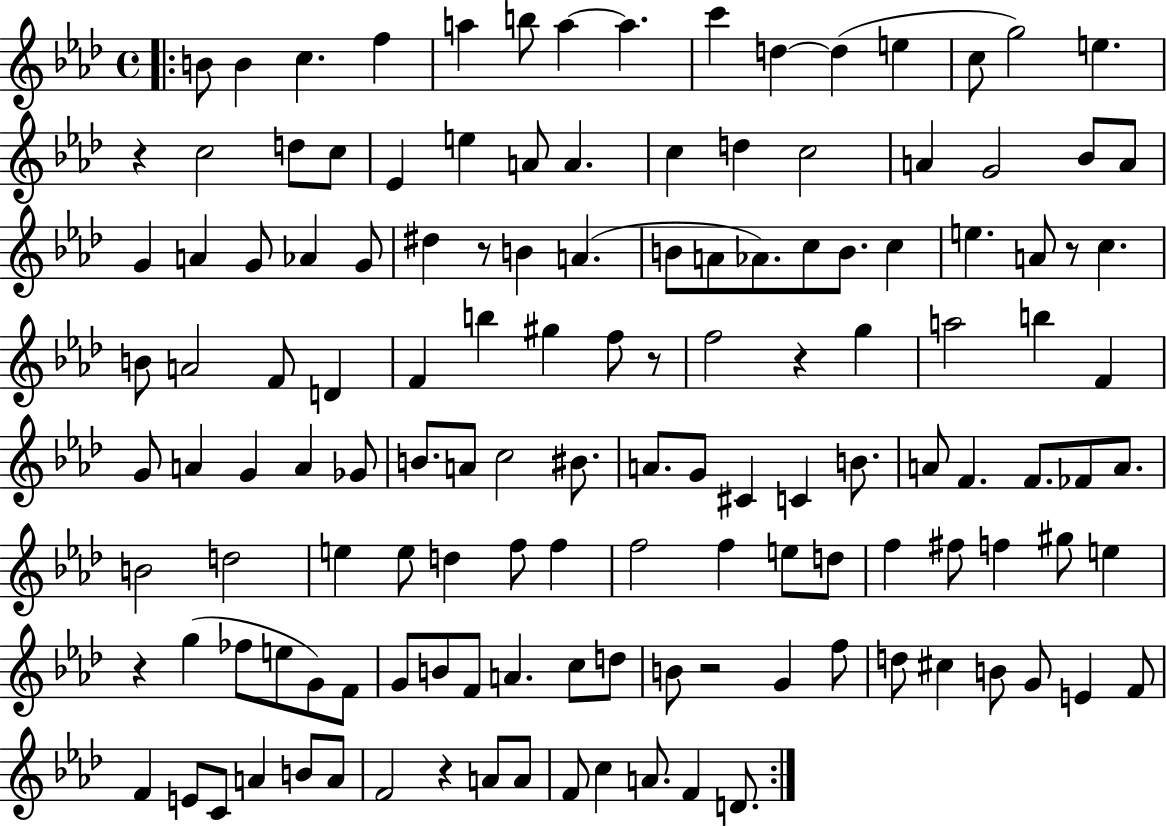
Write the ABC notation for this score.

X:1
T:
M:C
L:1/8
K:Ab
|: =B =B2 c3 f2 | =a2 =b =a2- =a3 | c'2 =d2- (=d2 =e2 | c g4) =e3 |
z2 c4 =d c | E2 =e2 =A =A3 | c2 =d2 c4 | =A2 G4 B =A |
G2 =A2 G _A2 G | ^d2 z =B2 (=A3 | =B =A _A3/2) c =B3/2 c2 | =e3 =A z c3 |
=B =A4 F =D2 | F2 =b2 ^g2 f z | f4 z2 g2 | =a4 =b2 F2 |
G =A2 G2 =A2 _G | =B3/2 =A c4 ^B3/2 | =A3/2 G ^C2 =C2 =B3/2 | =A F3 F3/2 _F =A3/2 |
=B4 =d4 | =e2 =e =d2 f f2 | f4 f2 =e =d | f2 ^f =f2 ^g =e2 |
z2 (g2 _f =e G) =F | G =B F =A3 c =d | =B z4 G2 f | =d ^c2 =B G =E2 F |
F2 =E C =A2 =B =A | F4 z2 =A =A | F c2 =A3/2 F2 =D3/2 :|